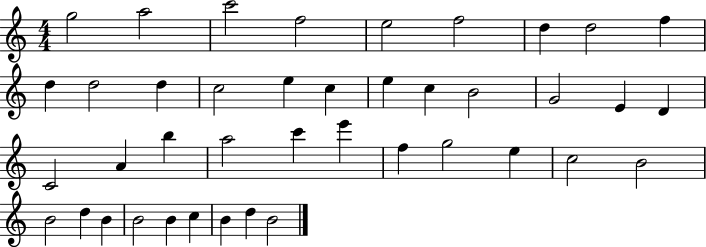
X:1
T:
M:4/4
L:1/8
K:C
g4 a4 | c'4 f4 | e4 f4 | d2 d4 f2 |
d2 d4 d2 | c4 e2 c2 | e2 c2 B4 | G4 E2 D2 |
C4 A2 b2 | a4 c'2 e'2 | f2 g4 e2 | c4 B4 |
B4 d2 B2 | B4 B2 c2 | B2 d2 B4 |]